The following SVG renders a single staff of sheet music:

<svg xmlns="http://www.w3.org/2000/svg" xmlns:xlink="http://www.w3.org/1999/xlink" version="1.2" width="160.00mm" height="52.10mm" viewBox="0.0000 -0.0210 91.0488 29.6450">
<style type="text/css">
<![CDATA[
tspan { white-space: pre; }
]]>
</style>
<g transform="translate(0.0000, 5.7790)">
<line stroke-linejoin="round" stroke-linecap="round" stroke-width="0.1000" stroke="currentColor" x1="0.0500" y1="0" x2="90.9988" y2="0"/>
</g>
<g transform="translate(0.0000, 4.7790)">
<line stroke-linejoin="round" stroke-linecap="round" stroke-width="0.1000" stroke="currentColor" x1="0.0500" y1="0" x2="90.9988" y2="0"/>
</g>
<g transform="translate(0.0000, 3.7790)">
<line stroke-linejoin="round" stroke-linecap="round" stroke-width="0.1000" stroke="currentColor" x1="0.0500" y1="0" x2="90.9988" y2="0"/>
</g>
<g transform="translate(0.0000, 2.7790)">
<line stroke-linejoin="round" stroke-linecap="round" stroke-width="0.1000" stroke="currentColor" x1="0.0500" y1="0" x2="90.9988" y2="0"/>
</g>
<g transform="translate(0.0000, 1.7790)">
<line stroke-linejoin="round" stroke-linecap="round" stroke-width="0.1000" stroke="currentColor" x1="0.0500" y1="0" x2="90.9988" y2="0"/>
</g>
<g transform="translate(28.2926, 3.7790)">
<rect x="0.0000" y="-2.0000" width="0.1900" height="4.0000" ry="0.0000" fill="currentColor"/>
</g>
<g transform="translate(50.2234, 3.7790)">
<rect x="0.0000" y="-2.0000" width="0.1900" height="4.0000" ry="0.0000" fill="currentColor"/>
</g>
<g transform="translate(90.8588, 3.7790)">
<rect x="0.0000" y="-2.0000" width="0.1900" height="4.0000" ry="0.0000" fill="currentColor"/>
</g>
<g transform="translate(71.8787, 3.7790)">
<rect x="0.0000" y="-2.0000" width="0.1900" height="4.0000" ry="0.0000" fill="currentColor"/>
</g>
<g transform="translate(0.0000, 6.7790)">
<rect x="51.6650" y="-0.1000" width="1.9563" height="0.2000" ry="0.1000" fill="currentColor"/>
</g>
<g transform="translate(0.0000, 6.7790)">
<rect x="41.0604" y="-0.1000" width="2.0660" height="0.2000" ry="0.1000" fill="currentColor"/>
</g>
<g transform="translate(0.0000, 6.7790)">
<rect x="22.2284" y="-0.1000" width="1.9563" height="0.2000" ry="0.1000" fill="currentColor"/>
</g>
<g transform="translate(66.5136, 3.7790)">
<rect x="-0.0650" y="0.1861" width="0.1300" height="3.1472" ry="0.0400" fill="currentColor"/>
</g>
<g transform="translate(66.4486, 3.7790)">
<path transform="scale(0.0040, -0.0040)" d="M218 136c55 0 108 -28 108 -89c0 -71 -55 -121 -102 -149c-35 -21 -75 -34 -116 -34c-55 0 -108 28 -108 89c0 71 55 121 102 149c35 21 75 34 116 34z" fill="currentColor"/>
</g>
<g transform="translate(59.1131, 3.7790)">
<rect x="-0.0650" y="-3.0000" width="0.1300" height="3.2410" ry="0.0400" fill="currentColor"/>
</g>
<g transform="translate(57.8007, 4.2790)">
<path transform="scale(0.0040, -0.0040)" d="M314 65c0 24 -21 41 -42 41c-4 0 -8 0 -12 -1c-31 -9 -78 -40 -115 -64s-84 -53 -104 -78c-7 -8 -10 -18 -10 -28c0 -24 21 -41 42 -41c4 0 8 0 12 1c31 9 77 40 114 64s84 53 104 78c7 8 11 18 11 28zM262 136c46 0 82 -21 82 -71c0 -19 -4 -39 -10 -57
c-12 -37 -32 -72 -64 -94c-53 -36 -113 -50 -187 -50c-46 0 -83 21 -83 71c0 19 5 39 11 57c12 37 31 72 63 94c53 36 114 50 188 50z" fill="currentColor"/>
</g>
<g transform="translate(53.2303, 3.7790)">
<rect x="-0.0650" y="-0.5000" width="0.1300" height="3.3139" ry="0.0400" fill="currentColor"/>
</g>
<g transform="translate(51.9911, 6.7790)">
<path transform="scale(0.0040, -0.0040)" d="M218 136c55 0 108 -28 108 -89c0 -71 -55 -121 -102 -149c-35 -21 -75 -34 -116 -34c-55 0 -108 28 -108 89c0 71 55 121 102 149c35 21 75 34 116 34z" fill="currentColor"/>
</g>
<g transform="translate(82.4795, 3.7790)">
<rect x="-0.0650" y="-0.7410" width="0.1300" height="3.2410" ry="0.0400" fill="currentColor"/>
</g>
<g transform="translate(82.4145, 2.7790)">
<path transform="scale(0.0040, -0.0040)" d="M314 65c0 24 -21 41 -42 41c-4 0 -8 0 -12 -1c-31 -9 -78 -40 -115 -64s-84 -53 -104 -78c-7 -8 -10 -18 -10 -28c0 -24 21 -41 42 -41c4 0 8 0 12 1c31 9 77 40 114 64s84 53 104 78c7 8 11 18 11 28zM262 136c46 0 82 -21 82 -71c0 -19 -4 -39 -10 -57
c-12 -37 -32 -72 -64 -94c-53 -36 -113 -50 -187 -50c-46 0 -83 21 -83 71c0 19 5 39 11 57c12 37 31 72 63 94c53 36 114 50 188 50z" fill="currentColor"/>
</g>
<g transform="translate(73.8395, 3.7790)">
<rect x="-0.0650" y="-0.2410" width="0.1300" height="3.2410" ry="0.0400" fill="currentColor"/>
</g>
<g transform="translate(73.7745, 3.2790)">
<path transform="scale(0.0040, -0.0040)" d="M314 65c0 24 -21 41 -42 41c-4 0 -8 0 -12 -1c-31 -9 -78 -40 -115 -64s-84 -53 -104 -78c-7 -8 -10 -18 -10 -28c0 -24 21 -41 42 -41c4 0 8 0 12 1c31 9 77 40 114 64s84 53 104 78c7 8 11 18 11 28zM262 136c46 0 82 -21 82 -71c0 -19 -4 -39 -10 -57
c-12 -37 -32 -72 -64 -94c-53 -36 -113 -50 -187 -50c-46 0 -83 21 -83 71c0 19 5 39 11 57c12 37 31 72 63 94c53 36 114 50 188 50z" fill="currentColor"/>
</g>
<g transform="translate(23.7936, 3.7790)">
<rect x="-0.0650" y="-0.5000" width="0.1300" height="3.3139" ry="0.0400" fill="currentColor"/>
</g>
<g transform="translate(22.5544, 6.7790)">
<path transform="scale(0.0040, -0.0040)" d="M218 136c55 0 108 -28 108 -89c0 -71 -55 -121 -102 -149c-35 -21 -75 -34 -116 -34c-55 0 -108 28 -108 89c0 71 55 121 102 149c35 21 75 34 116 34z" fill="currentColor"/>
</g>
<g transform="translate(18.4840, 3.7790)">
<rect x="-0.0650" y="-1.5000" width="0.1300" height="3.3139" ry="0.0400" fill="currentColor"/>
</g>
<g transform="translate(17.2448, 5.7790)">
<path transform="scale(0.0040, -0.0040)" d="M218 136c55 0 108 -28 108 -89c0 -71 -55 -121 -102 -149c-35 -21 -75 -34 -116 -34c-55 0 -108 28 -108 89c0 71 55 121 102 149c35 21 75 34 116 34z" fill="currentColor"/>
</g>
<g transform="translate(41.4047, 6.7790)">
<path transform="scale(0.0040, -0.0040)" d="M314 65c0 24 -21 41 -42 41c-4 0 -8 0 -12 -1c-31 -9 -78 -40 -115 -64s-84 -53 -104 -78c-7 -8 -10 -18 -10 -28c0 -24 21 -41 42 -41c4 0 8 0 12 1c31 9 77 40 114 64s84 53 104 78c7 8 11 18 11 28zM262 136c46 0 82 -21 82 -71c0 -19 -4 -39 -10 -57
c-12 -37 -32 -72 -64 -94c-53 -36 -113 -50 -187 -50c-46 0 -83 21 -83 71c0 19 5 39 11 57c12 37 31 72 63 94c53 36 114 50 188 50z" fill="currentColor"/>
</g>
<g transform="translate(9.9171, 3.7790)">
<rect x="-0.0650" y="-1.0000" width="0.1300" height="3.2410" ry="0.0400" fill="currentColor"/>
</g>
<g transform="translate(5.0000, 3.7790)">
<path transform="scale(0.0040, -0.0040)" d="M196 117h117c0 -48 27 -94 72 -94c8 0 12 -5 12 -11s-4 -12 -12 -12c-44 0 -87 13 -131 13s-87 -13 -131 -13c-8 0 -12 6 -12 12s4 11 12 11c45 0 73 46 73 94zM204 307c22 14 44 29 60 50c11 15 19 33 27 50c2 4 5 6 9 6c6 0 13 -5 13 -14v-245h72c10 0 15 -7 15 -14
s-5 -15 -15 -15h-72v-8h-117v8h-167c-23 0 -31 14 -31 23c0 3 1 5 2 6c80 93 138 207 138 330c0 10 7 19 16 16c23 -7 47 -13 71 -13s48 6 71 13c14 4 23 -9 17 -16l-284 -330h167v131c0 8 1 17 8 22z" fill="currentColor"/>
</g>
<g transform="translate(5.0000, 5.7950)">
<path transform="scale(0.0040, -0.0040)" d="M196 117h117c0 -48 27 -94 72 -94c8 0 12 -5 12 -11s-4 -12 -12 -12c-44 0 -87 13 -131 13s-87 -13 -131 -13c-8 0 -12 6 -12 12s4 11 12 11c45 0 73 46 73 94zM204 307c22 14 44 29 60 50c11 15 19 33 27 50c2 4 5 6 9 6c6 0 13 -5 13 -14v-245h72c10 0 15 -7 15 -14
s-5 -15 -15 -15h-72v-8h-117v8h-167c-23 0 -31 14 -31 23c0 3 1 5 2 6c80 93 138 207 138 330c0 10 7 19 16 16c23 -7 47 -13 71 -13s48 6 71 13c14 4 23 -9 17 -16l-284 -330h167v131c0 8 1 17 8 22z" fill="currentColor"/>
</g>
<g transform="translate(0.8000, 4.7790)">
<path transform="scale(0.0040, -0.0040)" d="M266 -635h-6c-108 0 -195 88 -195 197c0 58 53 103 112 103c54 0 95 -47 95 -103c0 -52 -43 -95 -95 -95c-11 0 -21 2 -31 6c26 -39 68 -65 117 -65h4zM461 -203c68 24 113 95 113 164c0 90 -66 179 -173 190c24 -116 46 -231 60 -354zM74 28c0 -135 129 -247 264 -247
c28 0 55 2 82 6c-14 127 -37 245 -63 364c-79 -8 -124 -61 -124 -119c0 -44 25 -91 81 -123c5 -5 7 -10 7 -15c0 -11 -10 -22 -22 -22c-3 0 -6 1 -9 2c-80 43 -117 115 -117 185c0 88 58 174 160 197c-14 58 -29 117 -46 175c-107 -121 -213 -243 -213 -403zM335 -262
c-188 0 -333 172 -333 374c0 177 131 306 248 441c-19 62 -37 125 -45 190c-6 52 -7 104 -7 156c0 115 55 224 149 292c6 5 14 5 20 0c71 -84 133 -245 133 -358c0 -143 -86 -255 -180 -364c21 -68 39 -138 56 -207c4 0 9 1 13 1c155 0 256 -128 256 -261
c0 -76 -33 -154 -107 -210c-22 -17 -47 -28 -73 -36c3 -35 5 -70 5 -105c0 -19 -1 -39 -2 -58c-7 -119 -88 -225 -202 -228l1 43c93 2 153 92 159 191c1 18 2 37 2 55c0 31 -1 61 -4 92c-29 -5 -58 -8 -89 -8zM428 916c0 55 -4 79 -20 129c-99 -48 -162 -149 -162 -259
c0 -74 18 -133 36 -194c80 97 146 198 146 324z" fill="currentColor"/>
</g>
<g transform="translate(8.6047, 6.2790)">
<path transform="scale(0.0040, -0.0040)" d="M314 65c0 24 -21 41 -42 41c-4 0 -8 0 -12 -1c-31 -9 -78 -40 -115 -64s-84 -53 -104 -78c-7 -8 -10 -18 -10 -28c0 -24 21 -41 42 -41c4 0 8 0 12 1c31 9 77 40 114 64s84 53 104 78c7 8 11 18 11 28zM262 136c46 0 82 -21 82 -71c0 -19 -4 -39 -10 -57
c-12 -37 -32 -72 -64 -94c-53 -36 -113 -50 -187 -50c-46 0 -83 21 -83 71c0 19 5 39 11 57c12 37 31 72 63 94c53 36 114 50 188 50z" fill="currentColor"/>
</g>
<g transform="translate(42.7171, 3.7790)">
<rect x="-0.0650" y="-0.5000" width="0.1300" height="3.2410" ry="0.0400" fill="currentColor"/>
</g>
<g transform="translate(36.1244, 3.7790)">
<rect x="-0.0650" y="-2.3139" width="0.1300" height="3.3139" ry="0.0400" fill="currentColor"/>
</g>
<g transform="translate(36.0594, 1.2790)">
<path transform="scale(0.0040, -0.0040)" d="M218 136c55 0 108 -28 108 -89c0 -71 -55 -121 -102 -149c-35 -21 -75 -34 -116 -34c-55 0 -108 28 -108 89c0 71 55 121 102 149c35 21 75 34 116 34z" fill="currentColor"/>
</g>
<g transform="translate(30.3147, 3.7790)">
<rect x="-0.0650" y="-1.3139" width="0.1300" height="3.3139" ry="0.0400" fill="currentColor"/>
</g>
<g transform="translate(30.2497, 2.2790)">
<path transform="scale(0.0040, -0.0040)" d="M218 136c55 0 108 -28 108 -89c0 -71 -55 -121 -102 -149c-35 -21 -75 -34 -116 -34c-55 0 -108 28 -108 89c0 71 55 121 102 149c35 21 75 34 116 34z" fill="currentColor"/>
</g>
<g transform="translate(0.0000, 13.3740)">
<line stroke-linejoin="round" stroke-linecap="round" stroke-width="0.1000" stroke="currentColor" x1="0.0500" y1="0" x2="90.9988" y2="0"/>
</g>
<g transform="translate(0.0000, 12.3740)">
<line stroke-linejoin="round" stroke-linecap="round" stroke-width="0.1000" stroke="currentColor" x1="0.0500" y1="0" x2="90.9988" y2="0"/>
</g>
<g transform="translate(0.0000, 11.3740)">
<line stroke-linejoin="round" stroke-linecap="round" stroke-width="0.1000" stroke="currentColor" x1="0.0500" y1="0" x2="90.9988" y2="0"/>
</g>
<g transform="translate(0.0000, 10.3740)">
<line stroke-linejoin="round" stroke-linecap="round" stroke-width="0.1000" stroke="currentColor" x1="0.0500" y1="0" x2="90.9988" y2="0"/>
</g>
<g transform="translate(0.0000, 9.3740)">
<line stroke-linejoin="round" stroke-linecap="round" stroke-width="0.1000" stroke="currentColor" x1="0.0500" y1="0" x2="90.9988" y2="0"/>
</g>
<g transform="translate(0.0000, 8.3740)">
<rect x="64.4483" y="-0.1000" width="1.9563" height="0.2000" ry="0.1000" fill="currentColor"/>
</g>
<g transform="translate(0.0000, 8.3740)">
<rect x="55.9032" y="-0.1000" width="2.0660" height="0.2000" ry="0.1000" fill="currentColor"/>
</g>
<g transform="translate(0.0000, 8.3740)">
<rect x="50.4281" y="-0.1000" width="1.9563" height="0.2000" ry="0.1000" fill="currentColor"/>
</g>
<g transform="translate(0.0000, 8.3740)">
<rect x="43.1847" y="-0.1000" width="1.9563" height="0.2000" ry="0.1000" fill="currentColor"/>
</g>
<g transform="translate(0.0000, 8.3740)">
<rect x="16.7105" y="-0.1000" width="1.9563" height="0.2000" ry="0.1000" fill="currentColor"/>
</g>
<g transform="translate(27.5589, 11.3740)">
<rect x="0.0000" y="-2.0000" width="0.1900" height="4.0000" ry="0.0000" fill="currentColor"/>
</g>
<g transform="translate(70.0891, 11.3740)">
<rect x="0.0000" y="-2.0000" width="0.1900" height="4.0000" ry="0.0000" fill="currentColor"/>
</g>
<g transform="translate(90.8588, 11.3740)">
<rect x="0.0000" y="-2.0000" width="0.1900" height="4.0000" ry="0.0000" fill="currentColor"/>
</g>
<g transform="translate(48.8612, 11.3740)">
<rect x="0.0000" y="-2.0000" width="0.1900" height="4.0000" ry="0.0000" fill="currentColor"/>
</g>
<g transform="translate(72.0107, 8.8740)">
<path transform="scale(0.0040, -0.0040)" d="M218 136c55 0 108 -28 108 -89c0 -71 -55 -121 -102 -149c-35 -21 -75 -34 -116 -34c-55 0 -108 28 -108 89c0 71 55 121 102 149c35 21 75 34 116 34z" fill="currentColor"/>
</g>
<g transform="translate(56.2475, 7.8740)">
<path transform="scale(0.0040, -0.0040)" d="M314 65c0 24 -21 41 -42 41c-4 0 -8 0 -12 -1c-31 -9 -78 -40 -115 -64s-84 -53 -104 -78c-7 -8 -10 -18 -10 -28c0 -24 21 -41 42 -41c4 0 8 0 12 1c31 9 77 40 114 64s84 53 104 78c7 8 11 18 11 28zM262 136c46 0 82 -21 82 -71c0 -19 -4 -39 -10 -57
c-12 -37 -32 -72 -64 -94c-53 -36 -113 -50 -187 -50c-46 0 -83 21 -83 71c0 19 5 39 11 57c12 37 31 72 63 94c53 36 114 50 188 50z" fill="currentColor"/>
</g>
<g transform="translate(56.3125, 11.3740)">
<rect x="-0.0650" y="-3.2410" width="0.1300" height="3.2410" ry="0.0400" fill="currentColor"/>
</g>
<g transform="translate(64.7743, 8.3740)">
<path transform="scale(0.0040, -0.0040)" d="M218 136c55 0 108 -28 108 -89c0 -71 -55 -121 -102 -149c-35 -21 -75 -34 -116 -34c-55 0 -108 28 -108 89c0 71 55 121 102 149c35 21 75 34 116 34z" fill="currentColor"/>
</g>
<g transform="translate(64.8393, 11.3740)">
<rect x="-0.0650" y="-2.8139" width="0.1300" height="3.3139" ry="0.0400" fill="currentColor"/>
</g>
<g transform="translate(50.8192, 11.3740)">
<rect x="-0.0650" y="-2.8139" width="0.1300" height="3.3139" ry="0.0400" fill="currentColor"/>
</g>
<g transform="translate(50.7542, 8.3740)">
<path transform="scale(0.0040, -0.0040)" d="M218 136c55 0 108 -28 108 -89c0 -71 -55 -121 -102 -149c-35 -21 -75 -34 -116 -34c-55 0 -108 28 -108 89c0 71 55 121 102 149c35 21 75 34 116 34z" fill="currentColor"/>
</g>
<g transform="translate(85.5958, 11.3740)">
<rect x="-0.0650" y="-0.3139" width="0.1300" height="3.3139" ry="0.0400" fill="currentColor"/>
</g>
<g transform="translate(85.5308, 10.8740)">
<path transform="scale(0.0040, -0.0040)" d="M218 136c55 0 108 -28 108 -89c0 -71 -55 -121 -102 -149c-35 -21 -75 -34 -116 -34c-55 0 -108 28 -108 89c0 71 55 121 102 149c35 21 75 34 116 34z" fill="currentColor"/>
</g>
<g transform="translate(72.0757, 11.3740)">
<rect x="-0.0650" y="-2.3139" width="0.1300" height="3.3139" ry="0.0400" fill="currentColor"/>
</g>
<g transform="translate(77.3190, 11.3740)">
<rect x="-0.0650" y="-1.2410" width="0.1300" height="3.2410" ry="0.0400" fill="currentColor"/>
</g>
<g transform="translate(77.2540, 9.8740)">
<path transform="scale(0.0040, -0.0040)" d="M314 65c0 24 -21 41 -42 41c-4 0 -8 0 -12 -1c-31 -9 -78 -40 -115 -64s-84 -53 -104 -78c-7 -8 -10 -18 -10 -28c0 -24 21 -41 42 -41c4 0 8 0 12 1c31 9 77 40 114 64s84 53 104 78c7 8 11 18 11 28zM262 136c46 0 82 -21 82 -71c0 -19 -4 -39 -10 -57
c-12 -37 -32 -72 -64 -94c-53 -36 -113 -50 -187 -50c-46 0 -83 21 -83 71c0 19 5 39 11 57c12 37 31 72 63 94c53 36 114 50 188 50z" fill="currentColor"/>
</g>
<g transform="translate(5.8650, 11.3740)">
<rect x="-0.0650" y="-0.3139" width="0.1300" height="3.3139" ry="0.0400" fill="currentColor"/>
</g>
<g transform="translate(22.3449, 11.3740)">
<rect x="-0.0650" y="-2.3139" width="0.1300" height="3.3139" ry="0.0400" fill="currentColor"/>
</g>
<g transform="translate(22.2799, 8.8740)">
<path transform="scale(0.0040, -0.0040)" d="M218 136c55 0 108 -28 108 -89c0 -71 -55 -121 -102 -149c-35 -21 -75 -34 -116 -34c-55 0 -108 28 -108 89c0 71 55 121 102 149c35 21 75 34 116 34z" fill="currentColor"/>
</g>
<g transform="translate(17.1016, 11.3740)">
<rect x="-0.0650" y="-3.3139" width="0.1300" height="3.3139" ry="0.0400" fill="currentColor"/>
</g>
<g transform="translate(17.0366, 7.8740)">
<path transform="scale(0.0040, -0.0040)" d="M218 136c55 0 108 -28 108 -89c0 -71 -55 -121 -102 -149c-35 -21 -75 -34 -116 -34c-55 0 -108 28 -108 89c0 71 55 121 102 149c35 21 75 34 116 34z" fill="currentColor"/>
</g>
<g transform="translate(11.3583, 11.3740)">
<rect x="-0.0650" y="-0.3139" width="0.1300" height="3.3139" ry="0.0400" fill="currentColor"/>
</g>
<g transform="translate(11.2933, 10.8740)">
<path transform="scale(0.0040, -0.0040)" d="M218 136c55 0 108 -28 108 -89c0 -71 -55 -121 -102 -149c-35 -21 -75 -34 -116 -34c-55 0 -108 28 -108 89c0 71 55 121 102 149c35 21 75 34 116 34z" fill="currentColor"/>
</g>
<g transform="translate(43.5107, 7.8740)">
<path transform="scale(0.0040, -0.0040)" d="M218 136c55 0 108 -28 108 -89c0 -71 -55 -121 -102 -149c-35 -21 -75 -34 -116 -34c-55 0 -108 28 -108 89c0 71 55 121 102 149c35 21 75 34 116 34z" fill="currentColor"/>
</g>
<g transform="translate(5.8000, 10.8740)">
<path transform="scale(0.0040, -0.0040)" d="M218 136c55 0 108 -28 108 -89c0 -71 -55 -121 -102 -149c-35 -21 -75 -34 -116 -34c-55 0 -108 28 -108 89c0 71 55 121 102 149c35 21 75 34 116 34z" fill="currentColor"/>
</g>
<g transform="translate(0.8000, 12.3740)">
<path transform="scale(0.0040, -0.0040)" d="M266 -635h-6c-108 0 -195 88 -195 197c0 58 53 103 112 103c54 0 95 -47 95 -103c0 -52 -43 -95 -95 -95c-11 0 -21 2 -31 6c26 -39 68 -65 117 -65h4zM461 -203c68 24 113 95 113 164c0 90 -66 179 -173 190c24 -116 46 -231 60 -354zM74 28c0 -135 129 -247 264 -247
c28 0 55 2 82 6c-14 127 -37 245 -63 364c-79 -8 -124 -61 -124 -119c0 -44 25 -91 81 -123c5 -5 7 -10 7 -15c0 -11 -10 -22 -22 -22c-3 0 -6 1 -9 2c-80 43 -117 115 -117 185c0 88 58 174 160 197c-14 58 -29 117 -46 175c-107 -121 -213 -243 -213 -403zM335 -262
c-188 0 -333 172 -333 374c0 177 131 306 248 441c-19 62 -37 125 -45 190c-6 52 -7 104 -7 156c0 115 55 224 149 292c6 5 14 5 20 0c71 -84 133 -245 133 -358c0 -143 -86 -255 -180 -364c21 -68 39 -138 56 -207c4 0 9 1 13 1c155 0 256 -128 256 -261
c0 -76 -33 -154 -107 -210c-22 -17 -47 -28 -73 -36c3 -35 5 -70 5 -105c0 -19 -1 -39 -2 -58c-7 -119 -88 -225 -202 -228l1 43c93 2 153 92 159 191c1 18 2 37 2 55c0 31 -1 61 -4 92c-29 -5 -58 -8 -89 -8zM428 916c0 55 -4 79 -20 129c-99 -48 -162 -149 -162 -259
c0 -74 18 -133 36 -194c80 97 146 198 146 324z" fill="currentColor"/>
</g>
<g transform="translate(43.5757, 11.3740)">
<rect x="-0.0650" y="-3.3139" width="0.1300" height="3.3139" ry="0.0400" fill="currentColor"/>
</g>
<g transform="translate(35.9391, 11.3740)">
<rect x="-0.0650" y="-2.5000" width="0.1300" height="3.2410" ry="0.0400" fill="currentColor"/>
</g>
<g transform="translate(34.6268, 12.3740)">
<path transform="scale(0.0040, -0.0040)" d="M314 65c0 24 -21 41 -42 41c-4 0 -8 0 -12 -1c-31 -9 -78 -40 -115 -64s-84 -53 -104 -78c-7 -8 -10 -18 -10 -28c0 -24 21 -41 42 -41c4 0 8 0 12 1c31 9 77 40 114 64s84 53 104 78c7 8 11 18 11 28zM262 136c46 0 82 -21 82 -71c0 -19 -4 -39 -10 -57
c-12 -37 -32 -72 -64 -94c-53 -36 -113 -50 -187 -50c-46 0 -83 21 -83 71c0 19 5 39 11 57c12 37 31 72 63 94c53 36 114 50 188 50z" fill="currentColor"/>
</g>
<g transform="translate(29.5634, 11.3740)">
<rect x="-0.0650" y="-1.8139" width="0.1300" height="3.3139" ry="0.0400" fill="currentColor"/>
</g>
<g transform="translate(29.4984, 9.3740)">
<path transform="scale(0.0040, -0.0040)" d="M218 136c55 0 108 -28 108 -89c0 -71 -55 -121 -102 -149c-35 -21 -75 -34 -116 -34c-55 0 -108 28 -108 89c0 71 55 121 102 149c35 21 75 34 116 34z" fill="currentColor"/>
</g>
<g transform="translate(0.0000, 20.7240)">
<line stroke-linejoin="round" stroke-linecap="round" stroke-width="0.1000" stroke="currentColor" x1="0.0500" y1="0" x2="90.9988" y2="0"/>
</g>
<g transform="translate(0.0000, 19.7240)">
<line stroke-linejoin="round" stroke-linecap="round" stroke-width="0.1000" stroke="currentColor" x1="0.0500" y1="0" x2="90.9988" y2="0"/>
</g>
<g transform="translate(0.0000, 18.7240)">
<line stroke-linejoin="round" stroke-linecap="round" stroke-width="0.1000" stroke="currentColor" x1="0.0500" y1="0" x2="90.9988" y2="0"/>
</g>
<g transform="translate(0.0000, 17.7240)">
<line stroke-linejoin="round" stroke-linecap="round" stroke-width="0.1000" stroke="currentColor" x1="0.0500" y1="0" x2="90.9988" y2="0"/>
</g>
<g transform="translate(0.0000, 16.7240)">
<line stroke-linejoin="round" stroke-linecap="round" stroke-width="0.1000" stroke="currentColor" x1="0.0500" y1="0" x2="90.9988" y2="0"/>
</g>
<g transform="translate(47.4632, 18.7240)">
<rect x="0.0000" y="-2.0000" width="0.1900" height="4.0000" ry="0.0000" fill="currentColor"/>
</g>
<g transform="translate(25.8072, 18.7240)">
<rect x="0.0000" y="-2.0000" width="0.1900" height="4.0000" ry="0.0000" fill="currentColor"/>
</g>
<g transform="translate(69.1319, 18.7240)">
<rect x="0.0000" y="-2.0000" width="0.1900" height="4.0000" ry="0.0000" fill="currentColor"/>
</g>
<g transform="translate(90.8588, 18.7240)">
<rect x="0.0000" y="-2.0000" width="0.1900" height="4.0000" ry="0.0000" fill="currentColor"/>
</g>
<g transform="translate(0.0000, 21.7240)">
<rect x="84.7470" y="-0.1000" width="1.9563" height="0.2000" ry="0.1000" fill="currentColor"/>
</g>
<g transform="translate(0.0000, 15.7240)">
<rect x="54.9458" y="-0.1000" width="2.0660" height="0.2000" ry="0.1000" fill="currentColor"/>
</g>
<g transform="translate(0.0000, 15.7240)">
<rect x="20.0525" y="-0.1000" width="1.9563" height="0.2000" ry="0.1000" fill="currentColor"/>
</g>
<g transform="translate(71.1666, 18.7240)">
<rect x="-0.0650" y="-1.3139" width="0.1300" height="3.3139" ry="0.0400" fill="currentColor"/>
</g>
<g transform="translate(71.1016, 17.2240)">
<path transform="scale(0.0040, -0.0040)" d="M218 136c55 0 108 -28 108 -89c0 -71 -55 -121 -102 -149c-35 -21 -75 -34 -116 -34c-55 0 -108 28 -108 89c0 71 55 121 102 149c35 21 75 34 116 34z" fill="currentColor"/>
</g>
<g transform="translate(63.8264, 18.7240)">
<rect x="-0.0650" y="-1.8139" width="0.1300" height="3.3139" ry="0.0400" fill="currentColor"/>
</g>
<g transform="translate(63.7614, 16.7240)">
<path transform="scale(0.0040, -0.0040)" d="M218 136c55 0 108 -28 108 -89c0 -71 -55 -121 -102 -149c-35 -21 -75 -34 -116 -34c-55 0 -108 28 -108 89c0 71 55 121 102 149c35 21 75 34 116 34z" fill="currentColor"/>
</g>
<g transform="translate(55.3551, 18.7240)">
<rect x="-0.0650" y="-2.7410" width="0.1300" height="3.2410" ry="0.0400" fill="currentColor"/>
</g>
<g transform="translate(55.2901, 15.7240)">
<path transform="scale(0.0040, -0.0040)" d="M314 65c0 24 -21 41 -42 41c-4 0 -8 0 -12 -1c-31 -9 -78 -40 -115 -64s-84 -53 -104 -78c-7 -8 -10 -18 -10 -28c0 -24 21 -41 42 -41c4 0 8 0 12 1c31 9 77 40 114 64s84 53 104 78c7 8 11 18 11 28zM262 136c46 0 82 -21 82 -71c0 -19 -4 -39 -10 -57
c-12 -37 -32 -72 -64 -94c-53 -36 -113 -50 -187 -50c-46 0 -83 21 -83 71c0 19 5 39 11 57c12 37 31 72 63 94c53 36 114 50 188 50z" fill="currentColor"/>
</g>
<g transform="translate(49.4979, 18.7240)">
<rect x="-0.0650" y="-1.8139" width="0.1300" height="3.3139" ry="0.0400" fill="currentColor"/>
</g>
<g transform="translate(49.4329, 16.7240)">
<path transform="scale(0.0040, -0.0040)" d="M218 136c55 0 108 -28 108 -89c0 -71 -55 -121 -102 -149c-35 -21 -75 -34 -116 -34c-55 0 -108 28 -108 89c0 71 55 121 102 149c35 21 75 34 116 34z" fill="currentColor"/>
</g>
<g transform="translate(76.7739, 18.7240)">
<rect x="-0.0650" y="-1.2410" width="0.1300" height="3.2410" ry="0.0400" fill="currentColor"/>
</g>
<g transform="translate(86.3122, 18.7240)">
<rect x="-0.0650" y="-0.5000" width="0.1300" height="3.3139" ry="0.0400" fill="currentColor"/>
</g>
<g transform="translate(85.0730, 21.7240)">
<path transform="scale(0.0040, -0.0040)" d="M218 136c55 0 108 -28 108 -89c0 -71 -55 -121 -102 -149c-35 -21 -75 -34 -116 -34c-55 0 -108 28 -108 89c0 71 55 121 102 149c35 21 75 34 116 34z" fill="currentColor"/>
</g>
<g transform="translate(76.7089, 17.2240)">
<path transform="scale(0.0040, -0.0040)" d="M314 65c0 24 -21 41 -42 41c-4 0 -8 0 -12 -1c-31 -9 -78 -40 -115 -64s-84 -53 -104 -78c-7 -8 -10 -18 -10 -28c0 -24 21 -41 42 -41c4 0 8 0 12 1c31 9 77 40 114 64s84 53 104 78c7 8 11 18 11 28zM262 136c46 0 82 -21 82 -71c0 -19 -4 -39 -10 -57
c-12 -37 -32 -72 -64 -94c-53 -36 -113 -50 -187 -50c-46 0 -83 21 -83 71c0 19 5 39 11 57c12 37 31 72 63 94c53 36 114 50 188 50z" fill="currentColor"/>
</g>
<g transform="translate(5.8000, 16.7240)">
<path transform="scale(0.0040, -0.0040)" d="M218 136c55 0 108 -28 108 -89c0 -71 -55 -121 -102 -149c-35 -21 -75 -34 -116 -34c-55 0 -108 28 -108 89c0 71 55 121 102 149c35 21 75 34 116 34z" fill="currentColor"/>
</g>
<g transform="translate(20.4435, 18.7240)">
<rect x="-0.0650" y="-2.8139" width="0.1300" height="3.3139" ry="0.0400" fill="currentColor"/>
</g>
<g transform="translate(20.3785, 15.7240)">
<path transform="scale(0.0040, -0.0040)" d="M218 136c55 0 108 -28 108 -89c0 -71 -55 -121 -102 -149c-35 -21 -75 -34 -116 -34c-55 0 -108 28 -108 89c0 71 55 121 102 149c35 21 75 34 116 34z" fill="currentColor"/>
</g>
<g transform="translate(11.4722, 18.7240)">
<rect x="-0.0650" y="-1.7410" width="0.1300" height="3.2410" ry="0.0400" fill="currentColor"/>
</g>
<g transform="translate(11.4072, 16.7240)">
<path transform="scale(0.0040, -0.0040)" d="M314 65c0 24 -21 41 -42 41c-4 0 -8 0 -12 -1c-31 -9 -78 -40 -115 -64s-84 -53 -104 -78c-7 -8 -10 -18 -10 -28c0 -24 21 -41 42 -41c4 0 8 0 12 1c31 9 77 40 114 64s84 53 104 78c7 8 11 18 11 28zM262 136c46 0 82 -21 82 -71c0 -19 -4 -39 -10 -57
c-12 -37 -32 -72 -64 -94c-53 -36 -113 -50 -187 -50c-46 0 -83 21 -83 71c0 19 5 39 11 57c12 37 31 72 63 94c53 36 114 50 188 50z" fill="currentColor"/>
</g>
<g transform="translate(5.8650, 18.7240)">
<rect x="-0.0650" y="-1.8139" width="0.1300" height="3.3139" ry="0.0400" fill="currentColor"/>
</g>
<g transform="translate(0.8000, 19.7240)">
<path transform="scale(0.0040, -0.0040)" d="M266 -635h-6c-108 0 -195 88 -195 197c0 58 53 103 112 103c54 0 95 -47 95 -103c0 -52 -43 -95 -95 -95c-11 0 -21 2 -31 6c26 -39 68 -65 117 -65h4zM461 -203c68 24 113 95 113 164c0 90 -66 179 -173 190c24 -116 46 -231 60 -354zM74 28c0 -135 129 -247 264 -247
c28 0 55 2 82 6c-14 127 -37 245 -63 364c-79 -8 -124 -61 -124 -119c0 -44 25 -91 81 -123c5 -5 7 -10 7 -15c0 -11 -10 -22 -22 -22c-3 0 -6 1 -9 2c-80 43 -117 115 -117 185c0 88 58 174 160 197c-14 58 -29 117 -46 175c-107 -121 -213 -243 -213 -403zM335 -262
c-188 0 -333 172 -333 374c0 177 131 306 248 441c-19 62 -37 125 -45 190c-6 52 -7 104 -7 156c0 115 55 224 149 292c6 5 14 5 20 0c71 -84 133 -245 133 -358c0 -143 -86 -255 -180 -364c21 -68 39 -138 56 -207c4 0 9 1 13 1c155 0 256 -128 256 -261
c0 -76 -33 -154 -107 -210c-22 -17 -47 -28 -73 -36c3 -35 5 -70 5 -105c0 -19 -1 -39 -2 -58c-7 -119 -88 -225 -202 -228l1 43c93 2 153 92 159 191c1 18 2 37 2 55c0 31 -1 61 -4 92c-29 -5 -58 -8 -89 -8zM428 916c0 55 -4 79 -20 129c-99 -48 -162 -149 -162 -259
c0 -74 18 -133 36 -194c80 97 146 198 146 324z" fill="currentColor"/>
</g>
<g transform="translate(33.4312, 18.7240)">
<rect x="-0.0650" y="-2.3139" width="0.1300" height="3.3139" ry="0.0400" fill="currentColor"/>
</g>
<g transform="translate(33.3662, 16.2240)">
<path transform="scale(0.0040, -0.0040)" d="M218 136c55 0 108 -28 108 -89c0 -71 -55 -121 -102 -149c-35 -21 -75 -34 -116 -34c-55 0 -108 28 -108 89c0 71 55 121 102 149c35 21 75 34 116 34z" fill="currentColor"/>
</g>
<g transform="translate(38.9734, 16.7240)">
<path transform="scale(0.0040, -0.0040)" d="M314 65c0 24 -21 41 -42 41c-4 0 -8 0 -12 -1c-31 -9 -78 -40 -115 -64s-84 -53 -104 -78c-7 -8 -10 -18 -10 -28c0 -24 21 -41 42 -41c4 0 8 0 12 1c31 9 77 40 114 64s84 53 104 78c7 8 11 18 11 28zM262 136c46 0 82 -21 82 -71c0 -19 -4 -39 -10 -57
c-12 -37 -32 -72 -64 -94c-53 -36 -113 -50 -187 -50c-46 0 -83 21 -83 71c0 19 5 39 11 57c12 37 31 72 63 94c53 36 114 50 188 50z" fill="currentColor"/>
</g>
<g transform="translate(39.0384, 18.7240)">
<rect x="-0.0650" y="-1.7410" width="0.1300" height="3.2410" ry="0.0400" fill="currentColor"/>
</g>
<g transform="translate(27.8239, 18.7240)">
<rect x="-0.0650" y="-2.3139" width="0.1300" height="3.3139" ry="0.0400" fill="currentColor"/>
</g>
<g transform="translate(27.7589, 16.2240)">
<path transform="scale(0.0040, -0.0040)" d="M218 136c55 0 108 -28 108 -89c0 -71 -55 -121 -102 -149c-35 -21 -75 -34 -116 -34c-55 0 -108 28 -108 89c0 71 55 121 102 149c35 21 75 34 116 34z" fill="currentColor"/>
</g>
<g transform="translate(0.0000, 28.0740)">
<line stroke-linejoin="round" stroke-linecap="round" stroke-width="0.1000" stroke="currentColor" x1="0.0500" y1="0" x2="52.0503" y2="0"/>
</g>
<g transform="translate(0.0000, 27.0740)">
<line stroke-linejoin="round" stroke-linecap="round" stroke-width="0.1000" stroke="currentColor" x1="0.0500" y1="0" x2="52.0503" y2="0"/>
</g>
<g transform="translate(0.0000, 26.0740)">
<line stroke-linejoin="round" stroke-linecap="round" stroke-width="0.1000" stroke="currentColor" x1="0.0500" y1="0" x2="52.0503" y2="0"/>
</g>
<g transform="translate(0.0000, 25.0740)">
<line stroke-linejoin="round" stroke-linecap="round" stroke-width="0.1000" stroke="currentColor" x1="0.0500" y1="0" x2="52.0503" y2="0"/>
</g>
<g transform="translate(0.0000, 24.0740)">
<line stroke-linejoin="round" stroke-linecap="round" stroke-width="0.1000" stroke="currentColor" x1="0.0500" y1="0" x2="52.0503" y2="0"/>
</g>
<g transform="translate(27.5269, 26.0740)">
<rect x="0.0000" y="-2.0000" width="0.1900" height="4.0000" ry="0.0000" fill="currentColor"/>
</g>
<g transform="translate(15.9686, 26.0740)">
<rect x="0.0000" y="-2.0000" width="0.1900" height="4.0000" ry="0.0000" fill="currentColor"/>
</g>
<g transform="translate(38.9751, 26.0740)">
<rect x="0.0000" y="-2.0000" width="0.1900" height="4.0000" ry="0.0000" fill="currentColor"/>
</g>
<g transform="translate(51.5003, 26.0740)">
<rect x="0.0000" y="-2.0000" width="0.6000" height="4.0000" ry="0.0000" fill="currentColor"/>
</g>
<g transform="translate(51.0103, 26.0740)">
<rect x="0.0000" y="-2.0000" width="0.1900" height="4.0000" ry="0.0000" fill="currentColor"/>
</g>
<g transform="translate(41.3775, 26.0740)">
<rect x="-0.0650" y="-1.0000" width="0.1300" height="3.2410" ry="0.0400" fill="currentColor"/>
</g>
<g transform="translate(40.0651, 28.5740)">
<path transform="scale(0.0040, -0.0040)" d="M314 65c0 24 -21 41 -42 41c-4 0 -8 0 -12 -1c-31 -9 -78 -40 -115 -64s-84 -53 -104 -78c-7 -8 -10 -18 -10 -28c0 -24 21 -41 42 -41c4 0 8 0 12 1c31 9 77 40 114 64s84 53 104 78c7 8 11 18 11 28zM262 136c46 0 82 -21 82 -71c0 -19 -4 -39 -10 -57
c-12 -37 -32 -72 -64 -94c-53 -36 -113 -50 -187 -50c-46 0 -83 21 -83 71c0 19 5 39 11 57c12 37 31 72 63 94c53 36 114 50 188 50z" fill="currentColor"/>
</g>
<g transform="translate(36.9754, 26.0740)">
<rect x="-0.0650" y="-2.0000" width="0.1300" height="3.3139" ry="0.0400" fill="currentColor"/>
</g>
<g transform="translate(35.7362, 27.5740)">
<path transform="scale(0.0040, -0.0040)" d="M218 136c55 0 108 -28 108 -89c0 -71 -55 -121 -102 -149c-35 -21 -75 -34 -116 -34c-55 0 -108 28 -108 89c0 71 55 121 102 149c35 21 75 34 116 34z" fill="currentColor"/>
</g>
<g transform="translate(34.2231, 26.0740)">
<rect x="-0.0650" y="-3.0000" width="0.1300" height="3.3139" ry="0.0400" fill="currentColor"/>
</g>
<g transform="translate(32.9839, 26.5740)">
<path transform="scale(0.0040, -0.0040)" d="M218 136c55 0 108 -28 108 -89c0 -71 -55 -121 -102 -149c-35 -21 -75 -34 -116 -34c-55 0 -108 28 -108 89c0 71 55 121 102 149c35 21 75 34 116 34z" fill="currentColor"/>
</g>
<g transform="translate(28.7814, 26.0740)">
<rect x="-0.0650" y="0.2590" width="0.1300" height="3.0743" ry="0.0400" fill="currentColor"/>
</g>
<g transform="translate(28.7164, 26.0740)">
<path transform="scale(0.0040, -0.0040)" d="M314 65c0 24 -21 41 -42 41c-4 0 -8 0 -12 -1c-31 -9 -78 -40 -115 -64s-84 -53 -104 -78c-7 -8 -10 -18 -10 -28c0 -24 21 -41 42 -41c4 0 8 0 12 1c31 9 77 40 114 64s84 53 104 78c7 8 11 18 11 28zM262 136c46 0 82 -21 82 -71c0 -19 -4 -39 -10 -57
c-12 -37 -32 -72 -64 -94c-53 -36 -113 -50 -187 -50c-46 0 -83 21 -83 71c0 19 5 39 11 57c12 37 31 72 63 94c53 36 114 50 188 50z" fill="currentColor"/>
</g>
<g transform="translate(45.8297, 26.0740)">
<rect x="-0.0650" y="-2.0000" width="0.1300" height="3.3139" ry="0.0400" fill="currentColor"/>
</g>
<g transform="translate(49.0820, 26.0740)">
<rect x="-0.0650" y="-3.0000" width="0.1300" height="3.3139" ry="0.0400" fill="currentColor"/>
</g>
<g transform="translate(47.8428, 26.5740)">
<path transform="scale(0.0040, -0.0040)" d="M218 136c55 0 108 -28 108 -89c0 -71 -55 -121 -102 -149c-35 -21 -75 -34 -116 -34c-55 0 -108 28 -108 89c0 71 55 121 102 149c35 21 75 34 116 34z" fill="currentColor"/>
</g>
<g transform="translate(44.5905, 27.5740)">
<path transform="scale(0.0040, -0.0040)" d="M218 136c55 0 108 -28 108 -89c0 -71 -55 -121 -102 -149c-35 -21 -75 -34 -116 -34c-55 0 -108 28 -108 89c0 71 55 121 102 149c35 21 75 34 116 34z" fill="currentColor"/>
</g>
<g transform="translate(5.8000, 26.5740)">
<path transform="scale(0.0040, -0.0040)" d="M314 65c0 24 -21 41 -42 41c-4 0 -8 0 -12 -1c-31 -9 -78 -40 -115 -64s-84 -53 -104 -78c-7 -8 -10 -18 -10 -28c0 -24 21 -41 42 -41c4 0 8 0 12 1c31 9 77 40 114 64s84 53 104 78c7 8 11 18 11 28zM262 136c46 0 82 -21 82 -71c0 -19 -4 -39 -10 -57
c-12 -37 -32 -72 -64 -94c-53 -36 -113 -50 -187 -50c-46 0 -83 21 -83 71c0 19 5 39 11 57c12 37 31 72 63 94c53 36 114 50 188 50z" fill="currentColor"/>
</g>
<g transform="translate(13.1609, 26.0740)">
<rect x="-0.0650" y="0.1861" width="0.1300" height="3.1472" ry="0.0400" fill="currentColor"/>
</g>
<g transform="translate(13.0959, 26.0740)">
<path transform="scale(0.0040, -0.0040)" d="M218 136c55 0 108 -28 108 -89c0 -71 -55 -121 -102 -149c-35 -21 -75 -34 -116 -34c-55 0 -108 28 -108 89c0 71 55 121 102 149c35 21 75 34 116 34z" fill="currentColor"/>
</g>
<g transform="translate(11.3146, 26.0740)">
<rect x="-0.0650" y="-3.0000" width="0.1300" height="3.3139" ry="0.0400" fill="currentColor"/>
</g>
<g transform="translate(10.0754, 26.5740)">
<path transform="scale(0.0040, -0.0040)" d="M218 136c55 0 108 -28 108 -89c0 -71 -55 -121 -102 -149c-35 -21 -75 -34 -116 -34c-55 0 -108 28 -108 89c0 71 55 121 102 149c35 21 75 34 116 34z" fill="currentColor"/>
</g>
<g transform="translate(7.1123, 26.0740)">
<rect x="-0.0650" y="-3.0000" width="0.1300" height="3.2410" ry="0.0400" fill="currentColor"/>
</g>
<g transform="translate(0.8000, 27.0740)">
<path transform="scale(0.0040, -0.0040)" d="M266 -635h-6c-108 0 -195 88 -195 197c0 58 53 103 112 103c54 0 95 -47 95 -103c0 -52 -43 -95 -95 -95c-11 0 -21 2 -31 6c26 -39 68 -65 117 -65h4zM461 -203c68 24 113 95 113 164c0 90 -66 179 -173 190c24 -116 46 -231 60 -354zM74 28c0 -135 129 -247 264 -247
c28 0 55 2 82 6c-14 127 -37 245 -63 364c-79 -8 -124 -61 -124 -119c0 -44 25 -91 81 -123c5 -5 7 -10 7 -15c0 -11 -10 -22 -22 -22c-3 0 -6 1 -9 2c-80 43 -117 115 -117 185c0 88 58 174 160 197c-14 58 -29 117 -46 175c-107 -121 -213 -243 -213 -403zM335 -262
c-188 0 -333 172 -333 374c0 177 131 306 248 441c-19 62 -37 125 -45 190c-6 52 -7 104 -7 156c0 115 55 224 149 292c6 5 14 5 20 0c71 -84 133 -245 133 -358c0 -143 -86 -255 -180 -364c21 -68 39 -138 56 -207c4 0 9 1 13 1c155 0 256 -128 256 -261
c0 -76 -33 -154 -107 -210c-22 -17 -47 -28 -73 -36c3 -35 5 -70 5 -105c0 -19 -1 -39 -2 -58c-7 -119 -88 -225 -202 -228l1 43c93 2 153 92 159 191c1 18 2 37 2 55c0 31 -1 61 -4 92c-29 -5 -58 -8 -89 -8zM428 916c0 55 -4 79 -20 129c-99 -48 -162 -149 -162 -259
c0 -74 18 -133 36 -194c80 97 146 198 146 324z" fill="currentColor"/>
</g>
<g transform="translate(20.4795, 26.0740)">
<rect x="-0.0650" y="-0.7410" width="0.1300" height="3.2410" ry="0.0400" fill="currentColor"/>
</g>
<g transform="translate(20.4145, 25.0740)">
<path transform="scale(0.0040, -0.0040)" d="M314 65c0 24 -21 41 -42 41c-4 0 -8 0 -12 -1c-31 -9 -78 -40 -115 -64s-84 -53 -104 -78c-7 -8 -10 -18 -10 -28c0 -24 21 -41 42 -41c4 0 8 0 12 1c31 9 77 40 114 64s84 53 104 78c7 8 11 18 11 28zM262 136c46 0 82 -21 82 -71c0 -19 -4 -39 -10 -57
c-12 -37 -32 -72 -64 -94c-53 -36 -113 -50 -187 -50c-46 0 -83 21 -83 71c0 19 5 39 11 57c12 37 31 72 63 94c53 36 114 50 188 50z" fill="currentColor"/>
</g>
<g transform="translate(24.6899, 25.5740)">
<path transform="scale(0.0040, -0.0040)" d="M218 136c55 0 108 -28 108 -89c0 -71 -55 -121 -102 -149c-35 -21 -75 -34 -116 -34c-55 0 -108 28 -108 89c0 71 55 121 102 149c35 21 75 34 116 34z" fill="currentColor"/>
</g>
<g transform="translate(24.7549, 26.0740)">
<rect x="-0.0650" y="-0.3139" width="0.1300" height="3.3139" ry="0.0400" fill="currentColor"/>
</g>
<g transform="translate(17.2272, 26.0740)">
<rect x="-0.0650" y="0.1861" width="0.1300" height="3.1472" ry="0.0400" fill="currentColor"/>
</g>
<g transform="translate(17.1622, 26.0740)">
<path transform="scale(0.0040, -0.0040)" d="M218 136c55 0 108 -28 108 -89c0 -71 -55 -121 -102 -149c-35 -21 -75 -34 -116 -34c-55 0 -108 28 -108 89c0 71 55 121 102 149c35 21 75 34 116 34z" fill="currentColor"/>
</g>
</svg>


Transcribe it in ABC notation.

X:1
T:
M:4/4
L:1/8
K:C
D4 E2 C2 | e2 g2 C4 | C2 A4 B2 | c4 d4 |
c2 c2 b2 g2 | f2 G4 b2 | a2 b4 a2 | g2 e4 c2 |
f2 f4 a2 | g2 g2 f4 | f2 a4 f2 | e2 e4 C2 |
A4 A2 B2 | B2 d4 c2 | B4 A2 F2 | D4 F2 A2 |]